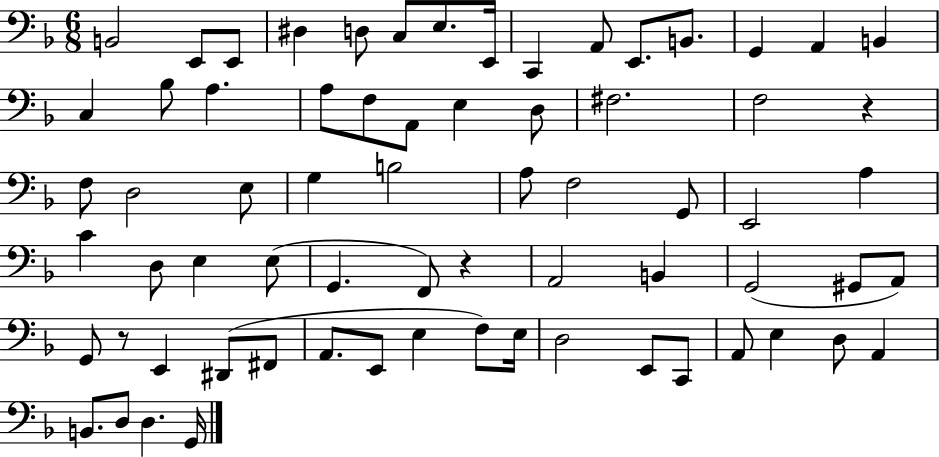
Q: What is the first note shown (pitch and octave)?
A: B2